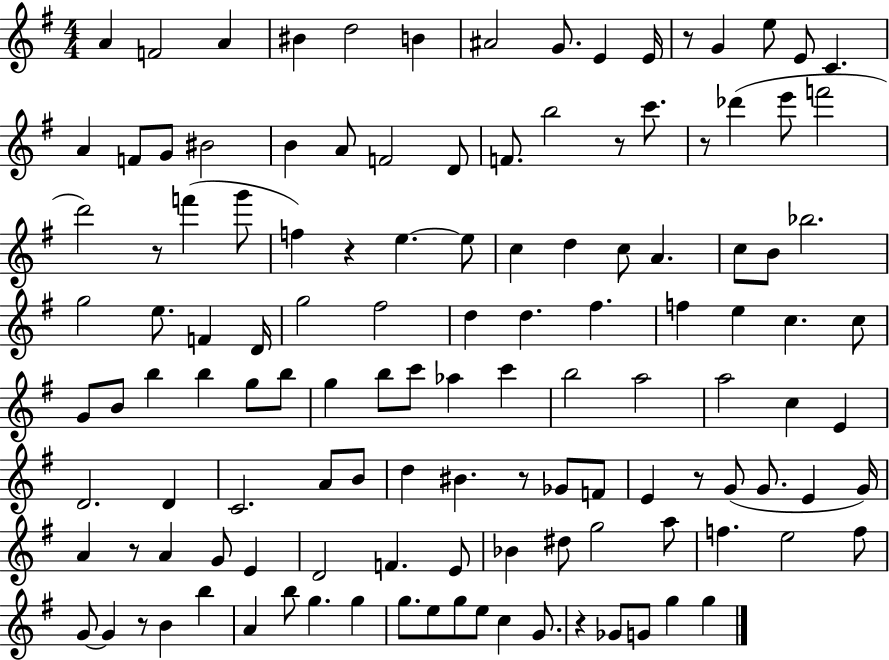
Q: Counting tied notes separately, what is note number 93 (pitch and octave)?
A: D#5